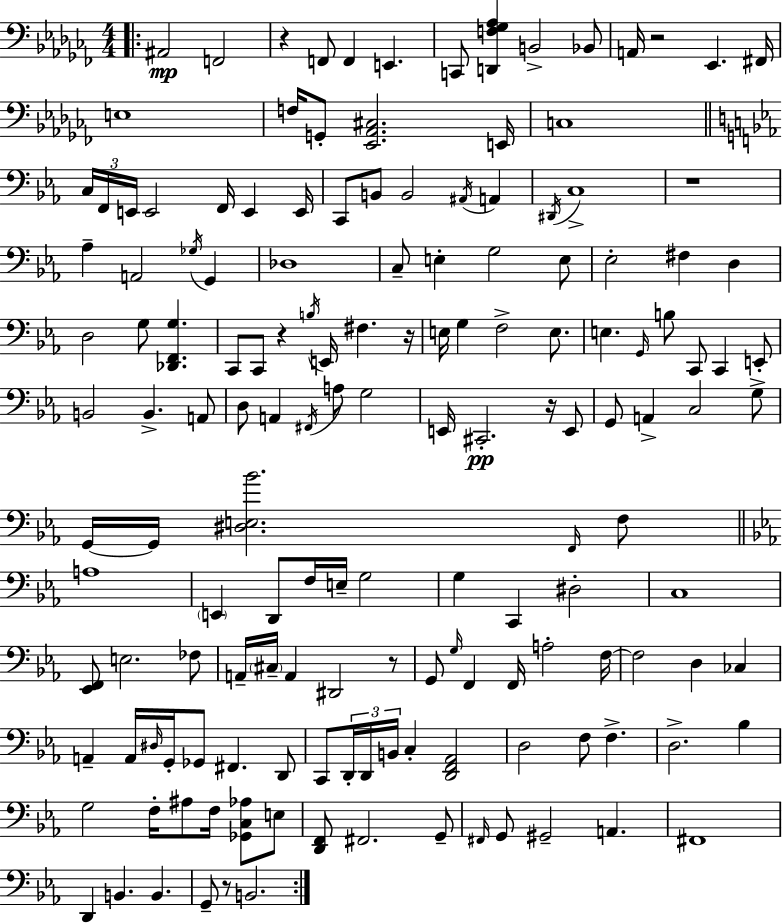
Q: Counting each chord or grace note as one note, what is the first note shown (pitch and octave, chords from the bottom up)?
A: A#2